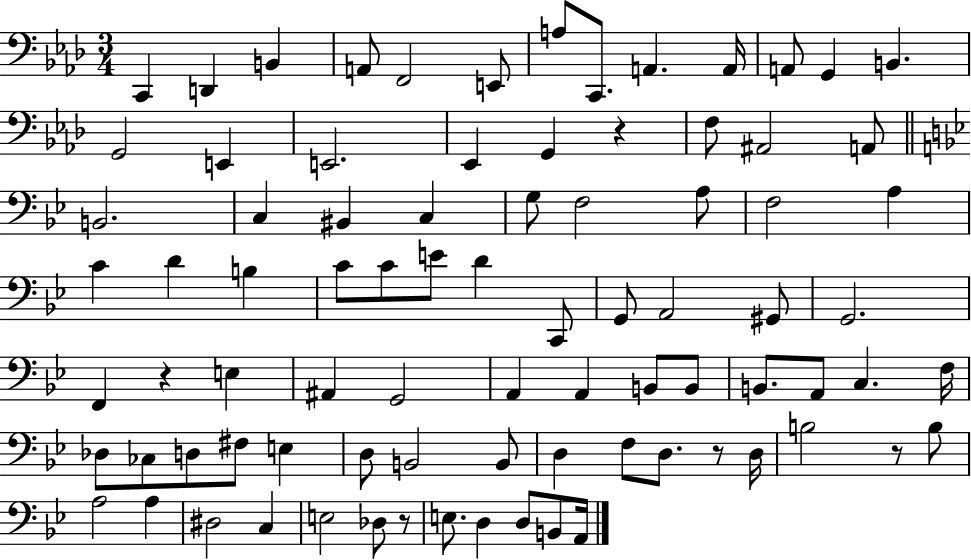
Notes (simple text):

C2/q D2/q B2/q A2/e F2/h E2/e A3/e C2/e. A2/q. A2/s A2/e G2/q B2/q. G2/h E2/q E2/h. Eb2/q G2/q R/q F3/e A#2/h A2/e B2/h. C3/q B#2/q C3/q G3/e F3/h A3/e F3/h A3/q C4/q D4/q B3/q C4/e C4/e E4/e D4/q C2/e G2/e A2/h G#2/e G2/h. F2/q R/q E3/q A#2/q G2/h A2/q A2/q B2/e B2/e B2/e. A2/e C3/q. F3/s Db3/e Cb3/e D3/e F#3/e E3/q D3/e B2/h B2/e D3/q F3/e D3/e. R/e D3/s B3/h R/e B3/e A3/h A3/q D#3/h C3/q E3/h Db3/e R/e E3/e. D3/q D3/e B2/e A2/s